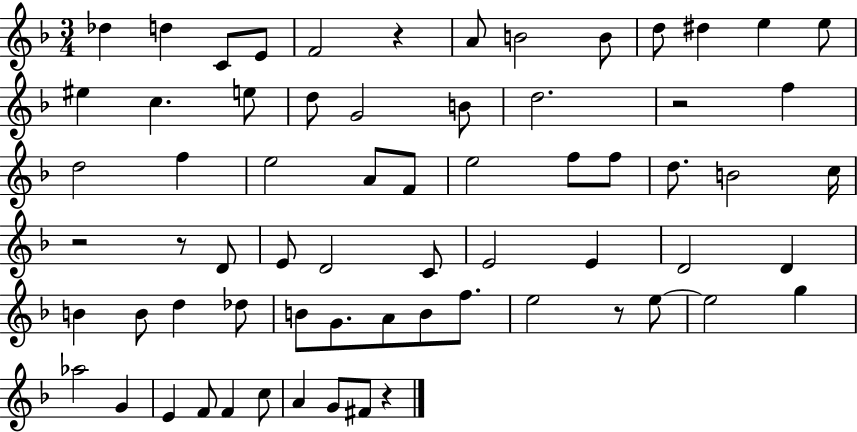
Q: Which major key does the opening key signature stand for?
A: F major